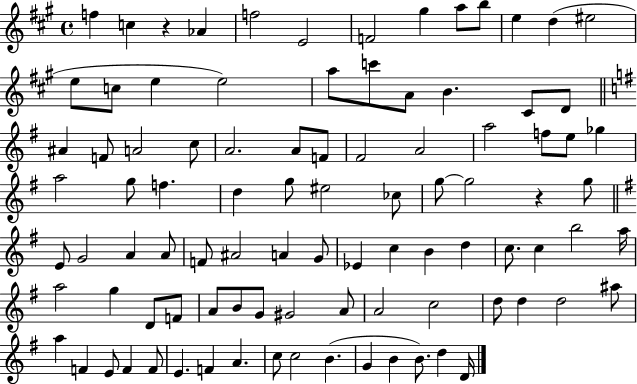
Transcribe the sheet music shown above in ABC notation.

X:1
T:
M:C
L:1/8
K:A
=f2 =c2 z2 _A2 | =f4 E4 | =F4 g2 a b | e2 (d2 ^e4 |
e =c e2 e4) | a =c' A B3 ^C D ||
K:Em
^A2 =F =A4 c | A6 A =F | F4 A4 | a4 =f e _g2 |
a4 g =f3 | d2 g ^e4 _c | g- g4 z2 g ||
K:G
E G4 A2 A | =F ^A4 =A2 G | _E2 c2 B2 d2 | c3/2 c2 b4 a/2 |
a4 g2 D =F | A B G ^G4 A | A4 c4 | d d2 d4 ^a |
a2 =F2 E =F2 =F | E3 =F2 A3 | c c4 (B3 | G2 B2 B3/2) d2 D/2 |]